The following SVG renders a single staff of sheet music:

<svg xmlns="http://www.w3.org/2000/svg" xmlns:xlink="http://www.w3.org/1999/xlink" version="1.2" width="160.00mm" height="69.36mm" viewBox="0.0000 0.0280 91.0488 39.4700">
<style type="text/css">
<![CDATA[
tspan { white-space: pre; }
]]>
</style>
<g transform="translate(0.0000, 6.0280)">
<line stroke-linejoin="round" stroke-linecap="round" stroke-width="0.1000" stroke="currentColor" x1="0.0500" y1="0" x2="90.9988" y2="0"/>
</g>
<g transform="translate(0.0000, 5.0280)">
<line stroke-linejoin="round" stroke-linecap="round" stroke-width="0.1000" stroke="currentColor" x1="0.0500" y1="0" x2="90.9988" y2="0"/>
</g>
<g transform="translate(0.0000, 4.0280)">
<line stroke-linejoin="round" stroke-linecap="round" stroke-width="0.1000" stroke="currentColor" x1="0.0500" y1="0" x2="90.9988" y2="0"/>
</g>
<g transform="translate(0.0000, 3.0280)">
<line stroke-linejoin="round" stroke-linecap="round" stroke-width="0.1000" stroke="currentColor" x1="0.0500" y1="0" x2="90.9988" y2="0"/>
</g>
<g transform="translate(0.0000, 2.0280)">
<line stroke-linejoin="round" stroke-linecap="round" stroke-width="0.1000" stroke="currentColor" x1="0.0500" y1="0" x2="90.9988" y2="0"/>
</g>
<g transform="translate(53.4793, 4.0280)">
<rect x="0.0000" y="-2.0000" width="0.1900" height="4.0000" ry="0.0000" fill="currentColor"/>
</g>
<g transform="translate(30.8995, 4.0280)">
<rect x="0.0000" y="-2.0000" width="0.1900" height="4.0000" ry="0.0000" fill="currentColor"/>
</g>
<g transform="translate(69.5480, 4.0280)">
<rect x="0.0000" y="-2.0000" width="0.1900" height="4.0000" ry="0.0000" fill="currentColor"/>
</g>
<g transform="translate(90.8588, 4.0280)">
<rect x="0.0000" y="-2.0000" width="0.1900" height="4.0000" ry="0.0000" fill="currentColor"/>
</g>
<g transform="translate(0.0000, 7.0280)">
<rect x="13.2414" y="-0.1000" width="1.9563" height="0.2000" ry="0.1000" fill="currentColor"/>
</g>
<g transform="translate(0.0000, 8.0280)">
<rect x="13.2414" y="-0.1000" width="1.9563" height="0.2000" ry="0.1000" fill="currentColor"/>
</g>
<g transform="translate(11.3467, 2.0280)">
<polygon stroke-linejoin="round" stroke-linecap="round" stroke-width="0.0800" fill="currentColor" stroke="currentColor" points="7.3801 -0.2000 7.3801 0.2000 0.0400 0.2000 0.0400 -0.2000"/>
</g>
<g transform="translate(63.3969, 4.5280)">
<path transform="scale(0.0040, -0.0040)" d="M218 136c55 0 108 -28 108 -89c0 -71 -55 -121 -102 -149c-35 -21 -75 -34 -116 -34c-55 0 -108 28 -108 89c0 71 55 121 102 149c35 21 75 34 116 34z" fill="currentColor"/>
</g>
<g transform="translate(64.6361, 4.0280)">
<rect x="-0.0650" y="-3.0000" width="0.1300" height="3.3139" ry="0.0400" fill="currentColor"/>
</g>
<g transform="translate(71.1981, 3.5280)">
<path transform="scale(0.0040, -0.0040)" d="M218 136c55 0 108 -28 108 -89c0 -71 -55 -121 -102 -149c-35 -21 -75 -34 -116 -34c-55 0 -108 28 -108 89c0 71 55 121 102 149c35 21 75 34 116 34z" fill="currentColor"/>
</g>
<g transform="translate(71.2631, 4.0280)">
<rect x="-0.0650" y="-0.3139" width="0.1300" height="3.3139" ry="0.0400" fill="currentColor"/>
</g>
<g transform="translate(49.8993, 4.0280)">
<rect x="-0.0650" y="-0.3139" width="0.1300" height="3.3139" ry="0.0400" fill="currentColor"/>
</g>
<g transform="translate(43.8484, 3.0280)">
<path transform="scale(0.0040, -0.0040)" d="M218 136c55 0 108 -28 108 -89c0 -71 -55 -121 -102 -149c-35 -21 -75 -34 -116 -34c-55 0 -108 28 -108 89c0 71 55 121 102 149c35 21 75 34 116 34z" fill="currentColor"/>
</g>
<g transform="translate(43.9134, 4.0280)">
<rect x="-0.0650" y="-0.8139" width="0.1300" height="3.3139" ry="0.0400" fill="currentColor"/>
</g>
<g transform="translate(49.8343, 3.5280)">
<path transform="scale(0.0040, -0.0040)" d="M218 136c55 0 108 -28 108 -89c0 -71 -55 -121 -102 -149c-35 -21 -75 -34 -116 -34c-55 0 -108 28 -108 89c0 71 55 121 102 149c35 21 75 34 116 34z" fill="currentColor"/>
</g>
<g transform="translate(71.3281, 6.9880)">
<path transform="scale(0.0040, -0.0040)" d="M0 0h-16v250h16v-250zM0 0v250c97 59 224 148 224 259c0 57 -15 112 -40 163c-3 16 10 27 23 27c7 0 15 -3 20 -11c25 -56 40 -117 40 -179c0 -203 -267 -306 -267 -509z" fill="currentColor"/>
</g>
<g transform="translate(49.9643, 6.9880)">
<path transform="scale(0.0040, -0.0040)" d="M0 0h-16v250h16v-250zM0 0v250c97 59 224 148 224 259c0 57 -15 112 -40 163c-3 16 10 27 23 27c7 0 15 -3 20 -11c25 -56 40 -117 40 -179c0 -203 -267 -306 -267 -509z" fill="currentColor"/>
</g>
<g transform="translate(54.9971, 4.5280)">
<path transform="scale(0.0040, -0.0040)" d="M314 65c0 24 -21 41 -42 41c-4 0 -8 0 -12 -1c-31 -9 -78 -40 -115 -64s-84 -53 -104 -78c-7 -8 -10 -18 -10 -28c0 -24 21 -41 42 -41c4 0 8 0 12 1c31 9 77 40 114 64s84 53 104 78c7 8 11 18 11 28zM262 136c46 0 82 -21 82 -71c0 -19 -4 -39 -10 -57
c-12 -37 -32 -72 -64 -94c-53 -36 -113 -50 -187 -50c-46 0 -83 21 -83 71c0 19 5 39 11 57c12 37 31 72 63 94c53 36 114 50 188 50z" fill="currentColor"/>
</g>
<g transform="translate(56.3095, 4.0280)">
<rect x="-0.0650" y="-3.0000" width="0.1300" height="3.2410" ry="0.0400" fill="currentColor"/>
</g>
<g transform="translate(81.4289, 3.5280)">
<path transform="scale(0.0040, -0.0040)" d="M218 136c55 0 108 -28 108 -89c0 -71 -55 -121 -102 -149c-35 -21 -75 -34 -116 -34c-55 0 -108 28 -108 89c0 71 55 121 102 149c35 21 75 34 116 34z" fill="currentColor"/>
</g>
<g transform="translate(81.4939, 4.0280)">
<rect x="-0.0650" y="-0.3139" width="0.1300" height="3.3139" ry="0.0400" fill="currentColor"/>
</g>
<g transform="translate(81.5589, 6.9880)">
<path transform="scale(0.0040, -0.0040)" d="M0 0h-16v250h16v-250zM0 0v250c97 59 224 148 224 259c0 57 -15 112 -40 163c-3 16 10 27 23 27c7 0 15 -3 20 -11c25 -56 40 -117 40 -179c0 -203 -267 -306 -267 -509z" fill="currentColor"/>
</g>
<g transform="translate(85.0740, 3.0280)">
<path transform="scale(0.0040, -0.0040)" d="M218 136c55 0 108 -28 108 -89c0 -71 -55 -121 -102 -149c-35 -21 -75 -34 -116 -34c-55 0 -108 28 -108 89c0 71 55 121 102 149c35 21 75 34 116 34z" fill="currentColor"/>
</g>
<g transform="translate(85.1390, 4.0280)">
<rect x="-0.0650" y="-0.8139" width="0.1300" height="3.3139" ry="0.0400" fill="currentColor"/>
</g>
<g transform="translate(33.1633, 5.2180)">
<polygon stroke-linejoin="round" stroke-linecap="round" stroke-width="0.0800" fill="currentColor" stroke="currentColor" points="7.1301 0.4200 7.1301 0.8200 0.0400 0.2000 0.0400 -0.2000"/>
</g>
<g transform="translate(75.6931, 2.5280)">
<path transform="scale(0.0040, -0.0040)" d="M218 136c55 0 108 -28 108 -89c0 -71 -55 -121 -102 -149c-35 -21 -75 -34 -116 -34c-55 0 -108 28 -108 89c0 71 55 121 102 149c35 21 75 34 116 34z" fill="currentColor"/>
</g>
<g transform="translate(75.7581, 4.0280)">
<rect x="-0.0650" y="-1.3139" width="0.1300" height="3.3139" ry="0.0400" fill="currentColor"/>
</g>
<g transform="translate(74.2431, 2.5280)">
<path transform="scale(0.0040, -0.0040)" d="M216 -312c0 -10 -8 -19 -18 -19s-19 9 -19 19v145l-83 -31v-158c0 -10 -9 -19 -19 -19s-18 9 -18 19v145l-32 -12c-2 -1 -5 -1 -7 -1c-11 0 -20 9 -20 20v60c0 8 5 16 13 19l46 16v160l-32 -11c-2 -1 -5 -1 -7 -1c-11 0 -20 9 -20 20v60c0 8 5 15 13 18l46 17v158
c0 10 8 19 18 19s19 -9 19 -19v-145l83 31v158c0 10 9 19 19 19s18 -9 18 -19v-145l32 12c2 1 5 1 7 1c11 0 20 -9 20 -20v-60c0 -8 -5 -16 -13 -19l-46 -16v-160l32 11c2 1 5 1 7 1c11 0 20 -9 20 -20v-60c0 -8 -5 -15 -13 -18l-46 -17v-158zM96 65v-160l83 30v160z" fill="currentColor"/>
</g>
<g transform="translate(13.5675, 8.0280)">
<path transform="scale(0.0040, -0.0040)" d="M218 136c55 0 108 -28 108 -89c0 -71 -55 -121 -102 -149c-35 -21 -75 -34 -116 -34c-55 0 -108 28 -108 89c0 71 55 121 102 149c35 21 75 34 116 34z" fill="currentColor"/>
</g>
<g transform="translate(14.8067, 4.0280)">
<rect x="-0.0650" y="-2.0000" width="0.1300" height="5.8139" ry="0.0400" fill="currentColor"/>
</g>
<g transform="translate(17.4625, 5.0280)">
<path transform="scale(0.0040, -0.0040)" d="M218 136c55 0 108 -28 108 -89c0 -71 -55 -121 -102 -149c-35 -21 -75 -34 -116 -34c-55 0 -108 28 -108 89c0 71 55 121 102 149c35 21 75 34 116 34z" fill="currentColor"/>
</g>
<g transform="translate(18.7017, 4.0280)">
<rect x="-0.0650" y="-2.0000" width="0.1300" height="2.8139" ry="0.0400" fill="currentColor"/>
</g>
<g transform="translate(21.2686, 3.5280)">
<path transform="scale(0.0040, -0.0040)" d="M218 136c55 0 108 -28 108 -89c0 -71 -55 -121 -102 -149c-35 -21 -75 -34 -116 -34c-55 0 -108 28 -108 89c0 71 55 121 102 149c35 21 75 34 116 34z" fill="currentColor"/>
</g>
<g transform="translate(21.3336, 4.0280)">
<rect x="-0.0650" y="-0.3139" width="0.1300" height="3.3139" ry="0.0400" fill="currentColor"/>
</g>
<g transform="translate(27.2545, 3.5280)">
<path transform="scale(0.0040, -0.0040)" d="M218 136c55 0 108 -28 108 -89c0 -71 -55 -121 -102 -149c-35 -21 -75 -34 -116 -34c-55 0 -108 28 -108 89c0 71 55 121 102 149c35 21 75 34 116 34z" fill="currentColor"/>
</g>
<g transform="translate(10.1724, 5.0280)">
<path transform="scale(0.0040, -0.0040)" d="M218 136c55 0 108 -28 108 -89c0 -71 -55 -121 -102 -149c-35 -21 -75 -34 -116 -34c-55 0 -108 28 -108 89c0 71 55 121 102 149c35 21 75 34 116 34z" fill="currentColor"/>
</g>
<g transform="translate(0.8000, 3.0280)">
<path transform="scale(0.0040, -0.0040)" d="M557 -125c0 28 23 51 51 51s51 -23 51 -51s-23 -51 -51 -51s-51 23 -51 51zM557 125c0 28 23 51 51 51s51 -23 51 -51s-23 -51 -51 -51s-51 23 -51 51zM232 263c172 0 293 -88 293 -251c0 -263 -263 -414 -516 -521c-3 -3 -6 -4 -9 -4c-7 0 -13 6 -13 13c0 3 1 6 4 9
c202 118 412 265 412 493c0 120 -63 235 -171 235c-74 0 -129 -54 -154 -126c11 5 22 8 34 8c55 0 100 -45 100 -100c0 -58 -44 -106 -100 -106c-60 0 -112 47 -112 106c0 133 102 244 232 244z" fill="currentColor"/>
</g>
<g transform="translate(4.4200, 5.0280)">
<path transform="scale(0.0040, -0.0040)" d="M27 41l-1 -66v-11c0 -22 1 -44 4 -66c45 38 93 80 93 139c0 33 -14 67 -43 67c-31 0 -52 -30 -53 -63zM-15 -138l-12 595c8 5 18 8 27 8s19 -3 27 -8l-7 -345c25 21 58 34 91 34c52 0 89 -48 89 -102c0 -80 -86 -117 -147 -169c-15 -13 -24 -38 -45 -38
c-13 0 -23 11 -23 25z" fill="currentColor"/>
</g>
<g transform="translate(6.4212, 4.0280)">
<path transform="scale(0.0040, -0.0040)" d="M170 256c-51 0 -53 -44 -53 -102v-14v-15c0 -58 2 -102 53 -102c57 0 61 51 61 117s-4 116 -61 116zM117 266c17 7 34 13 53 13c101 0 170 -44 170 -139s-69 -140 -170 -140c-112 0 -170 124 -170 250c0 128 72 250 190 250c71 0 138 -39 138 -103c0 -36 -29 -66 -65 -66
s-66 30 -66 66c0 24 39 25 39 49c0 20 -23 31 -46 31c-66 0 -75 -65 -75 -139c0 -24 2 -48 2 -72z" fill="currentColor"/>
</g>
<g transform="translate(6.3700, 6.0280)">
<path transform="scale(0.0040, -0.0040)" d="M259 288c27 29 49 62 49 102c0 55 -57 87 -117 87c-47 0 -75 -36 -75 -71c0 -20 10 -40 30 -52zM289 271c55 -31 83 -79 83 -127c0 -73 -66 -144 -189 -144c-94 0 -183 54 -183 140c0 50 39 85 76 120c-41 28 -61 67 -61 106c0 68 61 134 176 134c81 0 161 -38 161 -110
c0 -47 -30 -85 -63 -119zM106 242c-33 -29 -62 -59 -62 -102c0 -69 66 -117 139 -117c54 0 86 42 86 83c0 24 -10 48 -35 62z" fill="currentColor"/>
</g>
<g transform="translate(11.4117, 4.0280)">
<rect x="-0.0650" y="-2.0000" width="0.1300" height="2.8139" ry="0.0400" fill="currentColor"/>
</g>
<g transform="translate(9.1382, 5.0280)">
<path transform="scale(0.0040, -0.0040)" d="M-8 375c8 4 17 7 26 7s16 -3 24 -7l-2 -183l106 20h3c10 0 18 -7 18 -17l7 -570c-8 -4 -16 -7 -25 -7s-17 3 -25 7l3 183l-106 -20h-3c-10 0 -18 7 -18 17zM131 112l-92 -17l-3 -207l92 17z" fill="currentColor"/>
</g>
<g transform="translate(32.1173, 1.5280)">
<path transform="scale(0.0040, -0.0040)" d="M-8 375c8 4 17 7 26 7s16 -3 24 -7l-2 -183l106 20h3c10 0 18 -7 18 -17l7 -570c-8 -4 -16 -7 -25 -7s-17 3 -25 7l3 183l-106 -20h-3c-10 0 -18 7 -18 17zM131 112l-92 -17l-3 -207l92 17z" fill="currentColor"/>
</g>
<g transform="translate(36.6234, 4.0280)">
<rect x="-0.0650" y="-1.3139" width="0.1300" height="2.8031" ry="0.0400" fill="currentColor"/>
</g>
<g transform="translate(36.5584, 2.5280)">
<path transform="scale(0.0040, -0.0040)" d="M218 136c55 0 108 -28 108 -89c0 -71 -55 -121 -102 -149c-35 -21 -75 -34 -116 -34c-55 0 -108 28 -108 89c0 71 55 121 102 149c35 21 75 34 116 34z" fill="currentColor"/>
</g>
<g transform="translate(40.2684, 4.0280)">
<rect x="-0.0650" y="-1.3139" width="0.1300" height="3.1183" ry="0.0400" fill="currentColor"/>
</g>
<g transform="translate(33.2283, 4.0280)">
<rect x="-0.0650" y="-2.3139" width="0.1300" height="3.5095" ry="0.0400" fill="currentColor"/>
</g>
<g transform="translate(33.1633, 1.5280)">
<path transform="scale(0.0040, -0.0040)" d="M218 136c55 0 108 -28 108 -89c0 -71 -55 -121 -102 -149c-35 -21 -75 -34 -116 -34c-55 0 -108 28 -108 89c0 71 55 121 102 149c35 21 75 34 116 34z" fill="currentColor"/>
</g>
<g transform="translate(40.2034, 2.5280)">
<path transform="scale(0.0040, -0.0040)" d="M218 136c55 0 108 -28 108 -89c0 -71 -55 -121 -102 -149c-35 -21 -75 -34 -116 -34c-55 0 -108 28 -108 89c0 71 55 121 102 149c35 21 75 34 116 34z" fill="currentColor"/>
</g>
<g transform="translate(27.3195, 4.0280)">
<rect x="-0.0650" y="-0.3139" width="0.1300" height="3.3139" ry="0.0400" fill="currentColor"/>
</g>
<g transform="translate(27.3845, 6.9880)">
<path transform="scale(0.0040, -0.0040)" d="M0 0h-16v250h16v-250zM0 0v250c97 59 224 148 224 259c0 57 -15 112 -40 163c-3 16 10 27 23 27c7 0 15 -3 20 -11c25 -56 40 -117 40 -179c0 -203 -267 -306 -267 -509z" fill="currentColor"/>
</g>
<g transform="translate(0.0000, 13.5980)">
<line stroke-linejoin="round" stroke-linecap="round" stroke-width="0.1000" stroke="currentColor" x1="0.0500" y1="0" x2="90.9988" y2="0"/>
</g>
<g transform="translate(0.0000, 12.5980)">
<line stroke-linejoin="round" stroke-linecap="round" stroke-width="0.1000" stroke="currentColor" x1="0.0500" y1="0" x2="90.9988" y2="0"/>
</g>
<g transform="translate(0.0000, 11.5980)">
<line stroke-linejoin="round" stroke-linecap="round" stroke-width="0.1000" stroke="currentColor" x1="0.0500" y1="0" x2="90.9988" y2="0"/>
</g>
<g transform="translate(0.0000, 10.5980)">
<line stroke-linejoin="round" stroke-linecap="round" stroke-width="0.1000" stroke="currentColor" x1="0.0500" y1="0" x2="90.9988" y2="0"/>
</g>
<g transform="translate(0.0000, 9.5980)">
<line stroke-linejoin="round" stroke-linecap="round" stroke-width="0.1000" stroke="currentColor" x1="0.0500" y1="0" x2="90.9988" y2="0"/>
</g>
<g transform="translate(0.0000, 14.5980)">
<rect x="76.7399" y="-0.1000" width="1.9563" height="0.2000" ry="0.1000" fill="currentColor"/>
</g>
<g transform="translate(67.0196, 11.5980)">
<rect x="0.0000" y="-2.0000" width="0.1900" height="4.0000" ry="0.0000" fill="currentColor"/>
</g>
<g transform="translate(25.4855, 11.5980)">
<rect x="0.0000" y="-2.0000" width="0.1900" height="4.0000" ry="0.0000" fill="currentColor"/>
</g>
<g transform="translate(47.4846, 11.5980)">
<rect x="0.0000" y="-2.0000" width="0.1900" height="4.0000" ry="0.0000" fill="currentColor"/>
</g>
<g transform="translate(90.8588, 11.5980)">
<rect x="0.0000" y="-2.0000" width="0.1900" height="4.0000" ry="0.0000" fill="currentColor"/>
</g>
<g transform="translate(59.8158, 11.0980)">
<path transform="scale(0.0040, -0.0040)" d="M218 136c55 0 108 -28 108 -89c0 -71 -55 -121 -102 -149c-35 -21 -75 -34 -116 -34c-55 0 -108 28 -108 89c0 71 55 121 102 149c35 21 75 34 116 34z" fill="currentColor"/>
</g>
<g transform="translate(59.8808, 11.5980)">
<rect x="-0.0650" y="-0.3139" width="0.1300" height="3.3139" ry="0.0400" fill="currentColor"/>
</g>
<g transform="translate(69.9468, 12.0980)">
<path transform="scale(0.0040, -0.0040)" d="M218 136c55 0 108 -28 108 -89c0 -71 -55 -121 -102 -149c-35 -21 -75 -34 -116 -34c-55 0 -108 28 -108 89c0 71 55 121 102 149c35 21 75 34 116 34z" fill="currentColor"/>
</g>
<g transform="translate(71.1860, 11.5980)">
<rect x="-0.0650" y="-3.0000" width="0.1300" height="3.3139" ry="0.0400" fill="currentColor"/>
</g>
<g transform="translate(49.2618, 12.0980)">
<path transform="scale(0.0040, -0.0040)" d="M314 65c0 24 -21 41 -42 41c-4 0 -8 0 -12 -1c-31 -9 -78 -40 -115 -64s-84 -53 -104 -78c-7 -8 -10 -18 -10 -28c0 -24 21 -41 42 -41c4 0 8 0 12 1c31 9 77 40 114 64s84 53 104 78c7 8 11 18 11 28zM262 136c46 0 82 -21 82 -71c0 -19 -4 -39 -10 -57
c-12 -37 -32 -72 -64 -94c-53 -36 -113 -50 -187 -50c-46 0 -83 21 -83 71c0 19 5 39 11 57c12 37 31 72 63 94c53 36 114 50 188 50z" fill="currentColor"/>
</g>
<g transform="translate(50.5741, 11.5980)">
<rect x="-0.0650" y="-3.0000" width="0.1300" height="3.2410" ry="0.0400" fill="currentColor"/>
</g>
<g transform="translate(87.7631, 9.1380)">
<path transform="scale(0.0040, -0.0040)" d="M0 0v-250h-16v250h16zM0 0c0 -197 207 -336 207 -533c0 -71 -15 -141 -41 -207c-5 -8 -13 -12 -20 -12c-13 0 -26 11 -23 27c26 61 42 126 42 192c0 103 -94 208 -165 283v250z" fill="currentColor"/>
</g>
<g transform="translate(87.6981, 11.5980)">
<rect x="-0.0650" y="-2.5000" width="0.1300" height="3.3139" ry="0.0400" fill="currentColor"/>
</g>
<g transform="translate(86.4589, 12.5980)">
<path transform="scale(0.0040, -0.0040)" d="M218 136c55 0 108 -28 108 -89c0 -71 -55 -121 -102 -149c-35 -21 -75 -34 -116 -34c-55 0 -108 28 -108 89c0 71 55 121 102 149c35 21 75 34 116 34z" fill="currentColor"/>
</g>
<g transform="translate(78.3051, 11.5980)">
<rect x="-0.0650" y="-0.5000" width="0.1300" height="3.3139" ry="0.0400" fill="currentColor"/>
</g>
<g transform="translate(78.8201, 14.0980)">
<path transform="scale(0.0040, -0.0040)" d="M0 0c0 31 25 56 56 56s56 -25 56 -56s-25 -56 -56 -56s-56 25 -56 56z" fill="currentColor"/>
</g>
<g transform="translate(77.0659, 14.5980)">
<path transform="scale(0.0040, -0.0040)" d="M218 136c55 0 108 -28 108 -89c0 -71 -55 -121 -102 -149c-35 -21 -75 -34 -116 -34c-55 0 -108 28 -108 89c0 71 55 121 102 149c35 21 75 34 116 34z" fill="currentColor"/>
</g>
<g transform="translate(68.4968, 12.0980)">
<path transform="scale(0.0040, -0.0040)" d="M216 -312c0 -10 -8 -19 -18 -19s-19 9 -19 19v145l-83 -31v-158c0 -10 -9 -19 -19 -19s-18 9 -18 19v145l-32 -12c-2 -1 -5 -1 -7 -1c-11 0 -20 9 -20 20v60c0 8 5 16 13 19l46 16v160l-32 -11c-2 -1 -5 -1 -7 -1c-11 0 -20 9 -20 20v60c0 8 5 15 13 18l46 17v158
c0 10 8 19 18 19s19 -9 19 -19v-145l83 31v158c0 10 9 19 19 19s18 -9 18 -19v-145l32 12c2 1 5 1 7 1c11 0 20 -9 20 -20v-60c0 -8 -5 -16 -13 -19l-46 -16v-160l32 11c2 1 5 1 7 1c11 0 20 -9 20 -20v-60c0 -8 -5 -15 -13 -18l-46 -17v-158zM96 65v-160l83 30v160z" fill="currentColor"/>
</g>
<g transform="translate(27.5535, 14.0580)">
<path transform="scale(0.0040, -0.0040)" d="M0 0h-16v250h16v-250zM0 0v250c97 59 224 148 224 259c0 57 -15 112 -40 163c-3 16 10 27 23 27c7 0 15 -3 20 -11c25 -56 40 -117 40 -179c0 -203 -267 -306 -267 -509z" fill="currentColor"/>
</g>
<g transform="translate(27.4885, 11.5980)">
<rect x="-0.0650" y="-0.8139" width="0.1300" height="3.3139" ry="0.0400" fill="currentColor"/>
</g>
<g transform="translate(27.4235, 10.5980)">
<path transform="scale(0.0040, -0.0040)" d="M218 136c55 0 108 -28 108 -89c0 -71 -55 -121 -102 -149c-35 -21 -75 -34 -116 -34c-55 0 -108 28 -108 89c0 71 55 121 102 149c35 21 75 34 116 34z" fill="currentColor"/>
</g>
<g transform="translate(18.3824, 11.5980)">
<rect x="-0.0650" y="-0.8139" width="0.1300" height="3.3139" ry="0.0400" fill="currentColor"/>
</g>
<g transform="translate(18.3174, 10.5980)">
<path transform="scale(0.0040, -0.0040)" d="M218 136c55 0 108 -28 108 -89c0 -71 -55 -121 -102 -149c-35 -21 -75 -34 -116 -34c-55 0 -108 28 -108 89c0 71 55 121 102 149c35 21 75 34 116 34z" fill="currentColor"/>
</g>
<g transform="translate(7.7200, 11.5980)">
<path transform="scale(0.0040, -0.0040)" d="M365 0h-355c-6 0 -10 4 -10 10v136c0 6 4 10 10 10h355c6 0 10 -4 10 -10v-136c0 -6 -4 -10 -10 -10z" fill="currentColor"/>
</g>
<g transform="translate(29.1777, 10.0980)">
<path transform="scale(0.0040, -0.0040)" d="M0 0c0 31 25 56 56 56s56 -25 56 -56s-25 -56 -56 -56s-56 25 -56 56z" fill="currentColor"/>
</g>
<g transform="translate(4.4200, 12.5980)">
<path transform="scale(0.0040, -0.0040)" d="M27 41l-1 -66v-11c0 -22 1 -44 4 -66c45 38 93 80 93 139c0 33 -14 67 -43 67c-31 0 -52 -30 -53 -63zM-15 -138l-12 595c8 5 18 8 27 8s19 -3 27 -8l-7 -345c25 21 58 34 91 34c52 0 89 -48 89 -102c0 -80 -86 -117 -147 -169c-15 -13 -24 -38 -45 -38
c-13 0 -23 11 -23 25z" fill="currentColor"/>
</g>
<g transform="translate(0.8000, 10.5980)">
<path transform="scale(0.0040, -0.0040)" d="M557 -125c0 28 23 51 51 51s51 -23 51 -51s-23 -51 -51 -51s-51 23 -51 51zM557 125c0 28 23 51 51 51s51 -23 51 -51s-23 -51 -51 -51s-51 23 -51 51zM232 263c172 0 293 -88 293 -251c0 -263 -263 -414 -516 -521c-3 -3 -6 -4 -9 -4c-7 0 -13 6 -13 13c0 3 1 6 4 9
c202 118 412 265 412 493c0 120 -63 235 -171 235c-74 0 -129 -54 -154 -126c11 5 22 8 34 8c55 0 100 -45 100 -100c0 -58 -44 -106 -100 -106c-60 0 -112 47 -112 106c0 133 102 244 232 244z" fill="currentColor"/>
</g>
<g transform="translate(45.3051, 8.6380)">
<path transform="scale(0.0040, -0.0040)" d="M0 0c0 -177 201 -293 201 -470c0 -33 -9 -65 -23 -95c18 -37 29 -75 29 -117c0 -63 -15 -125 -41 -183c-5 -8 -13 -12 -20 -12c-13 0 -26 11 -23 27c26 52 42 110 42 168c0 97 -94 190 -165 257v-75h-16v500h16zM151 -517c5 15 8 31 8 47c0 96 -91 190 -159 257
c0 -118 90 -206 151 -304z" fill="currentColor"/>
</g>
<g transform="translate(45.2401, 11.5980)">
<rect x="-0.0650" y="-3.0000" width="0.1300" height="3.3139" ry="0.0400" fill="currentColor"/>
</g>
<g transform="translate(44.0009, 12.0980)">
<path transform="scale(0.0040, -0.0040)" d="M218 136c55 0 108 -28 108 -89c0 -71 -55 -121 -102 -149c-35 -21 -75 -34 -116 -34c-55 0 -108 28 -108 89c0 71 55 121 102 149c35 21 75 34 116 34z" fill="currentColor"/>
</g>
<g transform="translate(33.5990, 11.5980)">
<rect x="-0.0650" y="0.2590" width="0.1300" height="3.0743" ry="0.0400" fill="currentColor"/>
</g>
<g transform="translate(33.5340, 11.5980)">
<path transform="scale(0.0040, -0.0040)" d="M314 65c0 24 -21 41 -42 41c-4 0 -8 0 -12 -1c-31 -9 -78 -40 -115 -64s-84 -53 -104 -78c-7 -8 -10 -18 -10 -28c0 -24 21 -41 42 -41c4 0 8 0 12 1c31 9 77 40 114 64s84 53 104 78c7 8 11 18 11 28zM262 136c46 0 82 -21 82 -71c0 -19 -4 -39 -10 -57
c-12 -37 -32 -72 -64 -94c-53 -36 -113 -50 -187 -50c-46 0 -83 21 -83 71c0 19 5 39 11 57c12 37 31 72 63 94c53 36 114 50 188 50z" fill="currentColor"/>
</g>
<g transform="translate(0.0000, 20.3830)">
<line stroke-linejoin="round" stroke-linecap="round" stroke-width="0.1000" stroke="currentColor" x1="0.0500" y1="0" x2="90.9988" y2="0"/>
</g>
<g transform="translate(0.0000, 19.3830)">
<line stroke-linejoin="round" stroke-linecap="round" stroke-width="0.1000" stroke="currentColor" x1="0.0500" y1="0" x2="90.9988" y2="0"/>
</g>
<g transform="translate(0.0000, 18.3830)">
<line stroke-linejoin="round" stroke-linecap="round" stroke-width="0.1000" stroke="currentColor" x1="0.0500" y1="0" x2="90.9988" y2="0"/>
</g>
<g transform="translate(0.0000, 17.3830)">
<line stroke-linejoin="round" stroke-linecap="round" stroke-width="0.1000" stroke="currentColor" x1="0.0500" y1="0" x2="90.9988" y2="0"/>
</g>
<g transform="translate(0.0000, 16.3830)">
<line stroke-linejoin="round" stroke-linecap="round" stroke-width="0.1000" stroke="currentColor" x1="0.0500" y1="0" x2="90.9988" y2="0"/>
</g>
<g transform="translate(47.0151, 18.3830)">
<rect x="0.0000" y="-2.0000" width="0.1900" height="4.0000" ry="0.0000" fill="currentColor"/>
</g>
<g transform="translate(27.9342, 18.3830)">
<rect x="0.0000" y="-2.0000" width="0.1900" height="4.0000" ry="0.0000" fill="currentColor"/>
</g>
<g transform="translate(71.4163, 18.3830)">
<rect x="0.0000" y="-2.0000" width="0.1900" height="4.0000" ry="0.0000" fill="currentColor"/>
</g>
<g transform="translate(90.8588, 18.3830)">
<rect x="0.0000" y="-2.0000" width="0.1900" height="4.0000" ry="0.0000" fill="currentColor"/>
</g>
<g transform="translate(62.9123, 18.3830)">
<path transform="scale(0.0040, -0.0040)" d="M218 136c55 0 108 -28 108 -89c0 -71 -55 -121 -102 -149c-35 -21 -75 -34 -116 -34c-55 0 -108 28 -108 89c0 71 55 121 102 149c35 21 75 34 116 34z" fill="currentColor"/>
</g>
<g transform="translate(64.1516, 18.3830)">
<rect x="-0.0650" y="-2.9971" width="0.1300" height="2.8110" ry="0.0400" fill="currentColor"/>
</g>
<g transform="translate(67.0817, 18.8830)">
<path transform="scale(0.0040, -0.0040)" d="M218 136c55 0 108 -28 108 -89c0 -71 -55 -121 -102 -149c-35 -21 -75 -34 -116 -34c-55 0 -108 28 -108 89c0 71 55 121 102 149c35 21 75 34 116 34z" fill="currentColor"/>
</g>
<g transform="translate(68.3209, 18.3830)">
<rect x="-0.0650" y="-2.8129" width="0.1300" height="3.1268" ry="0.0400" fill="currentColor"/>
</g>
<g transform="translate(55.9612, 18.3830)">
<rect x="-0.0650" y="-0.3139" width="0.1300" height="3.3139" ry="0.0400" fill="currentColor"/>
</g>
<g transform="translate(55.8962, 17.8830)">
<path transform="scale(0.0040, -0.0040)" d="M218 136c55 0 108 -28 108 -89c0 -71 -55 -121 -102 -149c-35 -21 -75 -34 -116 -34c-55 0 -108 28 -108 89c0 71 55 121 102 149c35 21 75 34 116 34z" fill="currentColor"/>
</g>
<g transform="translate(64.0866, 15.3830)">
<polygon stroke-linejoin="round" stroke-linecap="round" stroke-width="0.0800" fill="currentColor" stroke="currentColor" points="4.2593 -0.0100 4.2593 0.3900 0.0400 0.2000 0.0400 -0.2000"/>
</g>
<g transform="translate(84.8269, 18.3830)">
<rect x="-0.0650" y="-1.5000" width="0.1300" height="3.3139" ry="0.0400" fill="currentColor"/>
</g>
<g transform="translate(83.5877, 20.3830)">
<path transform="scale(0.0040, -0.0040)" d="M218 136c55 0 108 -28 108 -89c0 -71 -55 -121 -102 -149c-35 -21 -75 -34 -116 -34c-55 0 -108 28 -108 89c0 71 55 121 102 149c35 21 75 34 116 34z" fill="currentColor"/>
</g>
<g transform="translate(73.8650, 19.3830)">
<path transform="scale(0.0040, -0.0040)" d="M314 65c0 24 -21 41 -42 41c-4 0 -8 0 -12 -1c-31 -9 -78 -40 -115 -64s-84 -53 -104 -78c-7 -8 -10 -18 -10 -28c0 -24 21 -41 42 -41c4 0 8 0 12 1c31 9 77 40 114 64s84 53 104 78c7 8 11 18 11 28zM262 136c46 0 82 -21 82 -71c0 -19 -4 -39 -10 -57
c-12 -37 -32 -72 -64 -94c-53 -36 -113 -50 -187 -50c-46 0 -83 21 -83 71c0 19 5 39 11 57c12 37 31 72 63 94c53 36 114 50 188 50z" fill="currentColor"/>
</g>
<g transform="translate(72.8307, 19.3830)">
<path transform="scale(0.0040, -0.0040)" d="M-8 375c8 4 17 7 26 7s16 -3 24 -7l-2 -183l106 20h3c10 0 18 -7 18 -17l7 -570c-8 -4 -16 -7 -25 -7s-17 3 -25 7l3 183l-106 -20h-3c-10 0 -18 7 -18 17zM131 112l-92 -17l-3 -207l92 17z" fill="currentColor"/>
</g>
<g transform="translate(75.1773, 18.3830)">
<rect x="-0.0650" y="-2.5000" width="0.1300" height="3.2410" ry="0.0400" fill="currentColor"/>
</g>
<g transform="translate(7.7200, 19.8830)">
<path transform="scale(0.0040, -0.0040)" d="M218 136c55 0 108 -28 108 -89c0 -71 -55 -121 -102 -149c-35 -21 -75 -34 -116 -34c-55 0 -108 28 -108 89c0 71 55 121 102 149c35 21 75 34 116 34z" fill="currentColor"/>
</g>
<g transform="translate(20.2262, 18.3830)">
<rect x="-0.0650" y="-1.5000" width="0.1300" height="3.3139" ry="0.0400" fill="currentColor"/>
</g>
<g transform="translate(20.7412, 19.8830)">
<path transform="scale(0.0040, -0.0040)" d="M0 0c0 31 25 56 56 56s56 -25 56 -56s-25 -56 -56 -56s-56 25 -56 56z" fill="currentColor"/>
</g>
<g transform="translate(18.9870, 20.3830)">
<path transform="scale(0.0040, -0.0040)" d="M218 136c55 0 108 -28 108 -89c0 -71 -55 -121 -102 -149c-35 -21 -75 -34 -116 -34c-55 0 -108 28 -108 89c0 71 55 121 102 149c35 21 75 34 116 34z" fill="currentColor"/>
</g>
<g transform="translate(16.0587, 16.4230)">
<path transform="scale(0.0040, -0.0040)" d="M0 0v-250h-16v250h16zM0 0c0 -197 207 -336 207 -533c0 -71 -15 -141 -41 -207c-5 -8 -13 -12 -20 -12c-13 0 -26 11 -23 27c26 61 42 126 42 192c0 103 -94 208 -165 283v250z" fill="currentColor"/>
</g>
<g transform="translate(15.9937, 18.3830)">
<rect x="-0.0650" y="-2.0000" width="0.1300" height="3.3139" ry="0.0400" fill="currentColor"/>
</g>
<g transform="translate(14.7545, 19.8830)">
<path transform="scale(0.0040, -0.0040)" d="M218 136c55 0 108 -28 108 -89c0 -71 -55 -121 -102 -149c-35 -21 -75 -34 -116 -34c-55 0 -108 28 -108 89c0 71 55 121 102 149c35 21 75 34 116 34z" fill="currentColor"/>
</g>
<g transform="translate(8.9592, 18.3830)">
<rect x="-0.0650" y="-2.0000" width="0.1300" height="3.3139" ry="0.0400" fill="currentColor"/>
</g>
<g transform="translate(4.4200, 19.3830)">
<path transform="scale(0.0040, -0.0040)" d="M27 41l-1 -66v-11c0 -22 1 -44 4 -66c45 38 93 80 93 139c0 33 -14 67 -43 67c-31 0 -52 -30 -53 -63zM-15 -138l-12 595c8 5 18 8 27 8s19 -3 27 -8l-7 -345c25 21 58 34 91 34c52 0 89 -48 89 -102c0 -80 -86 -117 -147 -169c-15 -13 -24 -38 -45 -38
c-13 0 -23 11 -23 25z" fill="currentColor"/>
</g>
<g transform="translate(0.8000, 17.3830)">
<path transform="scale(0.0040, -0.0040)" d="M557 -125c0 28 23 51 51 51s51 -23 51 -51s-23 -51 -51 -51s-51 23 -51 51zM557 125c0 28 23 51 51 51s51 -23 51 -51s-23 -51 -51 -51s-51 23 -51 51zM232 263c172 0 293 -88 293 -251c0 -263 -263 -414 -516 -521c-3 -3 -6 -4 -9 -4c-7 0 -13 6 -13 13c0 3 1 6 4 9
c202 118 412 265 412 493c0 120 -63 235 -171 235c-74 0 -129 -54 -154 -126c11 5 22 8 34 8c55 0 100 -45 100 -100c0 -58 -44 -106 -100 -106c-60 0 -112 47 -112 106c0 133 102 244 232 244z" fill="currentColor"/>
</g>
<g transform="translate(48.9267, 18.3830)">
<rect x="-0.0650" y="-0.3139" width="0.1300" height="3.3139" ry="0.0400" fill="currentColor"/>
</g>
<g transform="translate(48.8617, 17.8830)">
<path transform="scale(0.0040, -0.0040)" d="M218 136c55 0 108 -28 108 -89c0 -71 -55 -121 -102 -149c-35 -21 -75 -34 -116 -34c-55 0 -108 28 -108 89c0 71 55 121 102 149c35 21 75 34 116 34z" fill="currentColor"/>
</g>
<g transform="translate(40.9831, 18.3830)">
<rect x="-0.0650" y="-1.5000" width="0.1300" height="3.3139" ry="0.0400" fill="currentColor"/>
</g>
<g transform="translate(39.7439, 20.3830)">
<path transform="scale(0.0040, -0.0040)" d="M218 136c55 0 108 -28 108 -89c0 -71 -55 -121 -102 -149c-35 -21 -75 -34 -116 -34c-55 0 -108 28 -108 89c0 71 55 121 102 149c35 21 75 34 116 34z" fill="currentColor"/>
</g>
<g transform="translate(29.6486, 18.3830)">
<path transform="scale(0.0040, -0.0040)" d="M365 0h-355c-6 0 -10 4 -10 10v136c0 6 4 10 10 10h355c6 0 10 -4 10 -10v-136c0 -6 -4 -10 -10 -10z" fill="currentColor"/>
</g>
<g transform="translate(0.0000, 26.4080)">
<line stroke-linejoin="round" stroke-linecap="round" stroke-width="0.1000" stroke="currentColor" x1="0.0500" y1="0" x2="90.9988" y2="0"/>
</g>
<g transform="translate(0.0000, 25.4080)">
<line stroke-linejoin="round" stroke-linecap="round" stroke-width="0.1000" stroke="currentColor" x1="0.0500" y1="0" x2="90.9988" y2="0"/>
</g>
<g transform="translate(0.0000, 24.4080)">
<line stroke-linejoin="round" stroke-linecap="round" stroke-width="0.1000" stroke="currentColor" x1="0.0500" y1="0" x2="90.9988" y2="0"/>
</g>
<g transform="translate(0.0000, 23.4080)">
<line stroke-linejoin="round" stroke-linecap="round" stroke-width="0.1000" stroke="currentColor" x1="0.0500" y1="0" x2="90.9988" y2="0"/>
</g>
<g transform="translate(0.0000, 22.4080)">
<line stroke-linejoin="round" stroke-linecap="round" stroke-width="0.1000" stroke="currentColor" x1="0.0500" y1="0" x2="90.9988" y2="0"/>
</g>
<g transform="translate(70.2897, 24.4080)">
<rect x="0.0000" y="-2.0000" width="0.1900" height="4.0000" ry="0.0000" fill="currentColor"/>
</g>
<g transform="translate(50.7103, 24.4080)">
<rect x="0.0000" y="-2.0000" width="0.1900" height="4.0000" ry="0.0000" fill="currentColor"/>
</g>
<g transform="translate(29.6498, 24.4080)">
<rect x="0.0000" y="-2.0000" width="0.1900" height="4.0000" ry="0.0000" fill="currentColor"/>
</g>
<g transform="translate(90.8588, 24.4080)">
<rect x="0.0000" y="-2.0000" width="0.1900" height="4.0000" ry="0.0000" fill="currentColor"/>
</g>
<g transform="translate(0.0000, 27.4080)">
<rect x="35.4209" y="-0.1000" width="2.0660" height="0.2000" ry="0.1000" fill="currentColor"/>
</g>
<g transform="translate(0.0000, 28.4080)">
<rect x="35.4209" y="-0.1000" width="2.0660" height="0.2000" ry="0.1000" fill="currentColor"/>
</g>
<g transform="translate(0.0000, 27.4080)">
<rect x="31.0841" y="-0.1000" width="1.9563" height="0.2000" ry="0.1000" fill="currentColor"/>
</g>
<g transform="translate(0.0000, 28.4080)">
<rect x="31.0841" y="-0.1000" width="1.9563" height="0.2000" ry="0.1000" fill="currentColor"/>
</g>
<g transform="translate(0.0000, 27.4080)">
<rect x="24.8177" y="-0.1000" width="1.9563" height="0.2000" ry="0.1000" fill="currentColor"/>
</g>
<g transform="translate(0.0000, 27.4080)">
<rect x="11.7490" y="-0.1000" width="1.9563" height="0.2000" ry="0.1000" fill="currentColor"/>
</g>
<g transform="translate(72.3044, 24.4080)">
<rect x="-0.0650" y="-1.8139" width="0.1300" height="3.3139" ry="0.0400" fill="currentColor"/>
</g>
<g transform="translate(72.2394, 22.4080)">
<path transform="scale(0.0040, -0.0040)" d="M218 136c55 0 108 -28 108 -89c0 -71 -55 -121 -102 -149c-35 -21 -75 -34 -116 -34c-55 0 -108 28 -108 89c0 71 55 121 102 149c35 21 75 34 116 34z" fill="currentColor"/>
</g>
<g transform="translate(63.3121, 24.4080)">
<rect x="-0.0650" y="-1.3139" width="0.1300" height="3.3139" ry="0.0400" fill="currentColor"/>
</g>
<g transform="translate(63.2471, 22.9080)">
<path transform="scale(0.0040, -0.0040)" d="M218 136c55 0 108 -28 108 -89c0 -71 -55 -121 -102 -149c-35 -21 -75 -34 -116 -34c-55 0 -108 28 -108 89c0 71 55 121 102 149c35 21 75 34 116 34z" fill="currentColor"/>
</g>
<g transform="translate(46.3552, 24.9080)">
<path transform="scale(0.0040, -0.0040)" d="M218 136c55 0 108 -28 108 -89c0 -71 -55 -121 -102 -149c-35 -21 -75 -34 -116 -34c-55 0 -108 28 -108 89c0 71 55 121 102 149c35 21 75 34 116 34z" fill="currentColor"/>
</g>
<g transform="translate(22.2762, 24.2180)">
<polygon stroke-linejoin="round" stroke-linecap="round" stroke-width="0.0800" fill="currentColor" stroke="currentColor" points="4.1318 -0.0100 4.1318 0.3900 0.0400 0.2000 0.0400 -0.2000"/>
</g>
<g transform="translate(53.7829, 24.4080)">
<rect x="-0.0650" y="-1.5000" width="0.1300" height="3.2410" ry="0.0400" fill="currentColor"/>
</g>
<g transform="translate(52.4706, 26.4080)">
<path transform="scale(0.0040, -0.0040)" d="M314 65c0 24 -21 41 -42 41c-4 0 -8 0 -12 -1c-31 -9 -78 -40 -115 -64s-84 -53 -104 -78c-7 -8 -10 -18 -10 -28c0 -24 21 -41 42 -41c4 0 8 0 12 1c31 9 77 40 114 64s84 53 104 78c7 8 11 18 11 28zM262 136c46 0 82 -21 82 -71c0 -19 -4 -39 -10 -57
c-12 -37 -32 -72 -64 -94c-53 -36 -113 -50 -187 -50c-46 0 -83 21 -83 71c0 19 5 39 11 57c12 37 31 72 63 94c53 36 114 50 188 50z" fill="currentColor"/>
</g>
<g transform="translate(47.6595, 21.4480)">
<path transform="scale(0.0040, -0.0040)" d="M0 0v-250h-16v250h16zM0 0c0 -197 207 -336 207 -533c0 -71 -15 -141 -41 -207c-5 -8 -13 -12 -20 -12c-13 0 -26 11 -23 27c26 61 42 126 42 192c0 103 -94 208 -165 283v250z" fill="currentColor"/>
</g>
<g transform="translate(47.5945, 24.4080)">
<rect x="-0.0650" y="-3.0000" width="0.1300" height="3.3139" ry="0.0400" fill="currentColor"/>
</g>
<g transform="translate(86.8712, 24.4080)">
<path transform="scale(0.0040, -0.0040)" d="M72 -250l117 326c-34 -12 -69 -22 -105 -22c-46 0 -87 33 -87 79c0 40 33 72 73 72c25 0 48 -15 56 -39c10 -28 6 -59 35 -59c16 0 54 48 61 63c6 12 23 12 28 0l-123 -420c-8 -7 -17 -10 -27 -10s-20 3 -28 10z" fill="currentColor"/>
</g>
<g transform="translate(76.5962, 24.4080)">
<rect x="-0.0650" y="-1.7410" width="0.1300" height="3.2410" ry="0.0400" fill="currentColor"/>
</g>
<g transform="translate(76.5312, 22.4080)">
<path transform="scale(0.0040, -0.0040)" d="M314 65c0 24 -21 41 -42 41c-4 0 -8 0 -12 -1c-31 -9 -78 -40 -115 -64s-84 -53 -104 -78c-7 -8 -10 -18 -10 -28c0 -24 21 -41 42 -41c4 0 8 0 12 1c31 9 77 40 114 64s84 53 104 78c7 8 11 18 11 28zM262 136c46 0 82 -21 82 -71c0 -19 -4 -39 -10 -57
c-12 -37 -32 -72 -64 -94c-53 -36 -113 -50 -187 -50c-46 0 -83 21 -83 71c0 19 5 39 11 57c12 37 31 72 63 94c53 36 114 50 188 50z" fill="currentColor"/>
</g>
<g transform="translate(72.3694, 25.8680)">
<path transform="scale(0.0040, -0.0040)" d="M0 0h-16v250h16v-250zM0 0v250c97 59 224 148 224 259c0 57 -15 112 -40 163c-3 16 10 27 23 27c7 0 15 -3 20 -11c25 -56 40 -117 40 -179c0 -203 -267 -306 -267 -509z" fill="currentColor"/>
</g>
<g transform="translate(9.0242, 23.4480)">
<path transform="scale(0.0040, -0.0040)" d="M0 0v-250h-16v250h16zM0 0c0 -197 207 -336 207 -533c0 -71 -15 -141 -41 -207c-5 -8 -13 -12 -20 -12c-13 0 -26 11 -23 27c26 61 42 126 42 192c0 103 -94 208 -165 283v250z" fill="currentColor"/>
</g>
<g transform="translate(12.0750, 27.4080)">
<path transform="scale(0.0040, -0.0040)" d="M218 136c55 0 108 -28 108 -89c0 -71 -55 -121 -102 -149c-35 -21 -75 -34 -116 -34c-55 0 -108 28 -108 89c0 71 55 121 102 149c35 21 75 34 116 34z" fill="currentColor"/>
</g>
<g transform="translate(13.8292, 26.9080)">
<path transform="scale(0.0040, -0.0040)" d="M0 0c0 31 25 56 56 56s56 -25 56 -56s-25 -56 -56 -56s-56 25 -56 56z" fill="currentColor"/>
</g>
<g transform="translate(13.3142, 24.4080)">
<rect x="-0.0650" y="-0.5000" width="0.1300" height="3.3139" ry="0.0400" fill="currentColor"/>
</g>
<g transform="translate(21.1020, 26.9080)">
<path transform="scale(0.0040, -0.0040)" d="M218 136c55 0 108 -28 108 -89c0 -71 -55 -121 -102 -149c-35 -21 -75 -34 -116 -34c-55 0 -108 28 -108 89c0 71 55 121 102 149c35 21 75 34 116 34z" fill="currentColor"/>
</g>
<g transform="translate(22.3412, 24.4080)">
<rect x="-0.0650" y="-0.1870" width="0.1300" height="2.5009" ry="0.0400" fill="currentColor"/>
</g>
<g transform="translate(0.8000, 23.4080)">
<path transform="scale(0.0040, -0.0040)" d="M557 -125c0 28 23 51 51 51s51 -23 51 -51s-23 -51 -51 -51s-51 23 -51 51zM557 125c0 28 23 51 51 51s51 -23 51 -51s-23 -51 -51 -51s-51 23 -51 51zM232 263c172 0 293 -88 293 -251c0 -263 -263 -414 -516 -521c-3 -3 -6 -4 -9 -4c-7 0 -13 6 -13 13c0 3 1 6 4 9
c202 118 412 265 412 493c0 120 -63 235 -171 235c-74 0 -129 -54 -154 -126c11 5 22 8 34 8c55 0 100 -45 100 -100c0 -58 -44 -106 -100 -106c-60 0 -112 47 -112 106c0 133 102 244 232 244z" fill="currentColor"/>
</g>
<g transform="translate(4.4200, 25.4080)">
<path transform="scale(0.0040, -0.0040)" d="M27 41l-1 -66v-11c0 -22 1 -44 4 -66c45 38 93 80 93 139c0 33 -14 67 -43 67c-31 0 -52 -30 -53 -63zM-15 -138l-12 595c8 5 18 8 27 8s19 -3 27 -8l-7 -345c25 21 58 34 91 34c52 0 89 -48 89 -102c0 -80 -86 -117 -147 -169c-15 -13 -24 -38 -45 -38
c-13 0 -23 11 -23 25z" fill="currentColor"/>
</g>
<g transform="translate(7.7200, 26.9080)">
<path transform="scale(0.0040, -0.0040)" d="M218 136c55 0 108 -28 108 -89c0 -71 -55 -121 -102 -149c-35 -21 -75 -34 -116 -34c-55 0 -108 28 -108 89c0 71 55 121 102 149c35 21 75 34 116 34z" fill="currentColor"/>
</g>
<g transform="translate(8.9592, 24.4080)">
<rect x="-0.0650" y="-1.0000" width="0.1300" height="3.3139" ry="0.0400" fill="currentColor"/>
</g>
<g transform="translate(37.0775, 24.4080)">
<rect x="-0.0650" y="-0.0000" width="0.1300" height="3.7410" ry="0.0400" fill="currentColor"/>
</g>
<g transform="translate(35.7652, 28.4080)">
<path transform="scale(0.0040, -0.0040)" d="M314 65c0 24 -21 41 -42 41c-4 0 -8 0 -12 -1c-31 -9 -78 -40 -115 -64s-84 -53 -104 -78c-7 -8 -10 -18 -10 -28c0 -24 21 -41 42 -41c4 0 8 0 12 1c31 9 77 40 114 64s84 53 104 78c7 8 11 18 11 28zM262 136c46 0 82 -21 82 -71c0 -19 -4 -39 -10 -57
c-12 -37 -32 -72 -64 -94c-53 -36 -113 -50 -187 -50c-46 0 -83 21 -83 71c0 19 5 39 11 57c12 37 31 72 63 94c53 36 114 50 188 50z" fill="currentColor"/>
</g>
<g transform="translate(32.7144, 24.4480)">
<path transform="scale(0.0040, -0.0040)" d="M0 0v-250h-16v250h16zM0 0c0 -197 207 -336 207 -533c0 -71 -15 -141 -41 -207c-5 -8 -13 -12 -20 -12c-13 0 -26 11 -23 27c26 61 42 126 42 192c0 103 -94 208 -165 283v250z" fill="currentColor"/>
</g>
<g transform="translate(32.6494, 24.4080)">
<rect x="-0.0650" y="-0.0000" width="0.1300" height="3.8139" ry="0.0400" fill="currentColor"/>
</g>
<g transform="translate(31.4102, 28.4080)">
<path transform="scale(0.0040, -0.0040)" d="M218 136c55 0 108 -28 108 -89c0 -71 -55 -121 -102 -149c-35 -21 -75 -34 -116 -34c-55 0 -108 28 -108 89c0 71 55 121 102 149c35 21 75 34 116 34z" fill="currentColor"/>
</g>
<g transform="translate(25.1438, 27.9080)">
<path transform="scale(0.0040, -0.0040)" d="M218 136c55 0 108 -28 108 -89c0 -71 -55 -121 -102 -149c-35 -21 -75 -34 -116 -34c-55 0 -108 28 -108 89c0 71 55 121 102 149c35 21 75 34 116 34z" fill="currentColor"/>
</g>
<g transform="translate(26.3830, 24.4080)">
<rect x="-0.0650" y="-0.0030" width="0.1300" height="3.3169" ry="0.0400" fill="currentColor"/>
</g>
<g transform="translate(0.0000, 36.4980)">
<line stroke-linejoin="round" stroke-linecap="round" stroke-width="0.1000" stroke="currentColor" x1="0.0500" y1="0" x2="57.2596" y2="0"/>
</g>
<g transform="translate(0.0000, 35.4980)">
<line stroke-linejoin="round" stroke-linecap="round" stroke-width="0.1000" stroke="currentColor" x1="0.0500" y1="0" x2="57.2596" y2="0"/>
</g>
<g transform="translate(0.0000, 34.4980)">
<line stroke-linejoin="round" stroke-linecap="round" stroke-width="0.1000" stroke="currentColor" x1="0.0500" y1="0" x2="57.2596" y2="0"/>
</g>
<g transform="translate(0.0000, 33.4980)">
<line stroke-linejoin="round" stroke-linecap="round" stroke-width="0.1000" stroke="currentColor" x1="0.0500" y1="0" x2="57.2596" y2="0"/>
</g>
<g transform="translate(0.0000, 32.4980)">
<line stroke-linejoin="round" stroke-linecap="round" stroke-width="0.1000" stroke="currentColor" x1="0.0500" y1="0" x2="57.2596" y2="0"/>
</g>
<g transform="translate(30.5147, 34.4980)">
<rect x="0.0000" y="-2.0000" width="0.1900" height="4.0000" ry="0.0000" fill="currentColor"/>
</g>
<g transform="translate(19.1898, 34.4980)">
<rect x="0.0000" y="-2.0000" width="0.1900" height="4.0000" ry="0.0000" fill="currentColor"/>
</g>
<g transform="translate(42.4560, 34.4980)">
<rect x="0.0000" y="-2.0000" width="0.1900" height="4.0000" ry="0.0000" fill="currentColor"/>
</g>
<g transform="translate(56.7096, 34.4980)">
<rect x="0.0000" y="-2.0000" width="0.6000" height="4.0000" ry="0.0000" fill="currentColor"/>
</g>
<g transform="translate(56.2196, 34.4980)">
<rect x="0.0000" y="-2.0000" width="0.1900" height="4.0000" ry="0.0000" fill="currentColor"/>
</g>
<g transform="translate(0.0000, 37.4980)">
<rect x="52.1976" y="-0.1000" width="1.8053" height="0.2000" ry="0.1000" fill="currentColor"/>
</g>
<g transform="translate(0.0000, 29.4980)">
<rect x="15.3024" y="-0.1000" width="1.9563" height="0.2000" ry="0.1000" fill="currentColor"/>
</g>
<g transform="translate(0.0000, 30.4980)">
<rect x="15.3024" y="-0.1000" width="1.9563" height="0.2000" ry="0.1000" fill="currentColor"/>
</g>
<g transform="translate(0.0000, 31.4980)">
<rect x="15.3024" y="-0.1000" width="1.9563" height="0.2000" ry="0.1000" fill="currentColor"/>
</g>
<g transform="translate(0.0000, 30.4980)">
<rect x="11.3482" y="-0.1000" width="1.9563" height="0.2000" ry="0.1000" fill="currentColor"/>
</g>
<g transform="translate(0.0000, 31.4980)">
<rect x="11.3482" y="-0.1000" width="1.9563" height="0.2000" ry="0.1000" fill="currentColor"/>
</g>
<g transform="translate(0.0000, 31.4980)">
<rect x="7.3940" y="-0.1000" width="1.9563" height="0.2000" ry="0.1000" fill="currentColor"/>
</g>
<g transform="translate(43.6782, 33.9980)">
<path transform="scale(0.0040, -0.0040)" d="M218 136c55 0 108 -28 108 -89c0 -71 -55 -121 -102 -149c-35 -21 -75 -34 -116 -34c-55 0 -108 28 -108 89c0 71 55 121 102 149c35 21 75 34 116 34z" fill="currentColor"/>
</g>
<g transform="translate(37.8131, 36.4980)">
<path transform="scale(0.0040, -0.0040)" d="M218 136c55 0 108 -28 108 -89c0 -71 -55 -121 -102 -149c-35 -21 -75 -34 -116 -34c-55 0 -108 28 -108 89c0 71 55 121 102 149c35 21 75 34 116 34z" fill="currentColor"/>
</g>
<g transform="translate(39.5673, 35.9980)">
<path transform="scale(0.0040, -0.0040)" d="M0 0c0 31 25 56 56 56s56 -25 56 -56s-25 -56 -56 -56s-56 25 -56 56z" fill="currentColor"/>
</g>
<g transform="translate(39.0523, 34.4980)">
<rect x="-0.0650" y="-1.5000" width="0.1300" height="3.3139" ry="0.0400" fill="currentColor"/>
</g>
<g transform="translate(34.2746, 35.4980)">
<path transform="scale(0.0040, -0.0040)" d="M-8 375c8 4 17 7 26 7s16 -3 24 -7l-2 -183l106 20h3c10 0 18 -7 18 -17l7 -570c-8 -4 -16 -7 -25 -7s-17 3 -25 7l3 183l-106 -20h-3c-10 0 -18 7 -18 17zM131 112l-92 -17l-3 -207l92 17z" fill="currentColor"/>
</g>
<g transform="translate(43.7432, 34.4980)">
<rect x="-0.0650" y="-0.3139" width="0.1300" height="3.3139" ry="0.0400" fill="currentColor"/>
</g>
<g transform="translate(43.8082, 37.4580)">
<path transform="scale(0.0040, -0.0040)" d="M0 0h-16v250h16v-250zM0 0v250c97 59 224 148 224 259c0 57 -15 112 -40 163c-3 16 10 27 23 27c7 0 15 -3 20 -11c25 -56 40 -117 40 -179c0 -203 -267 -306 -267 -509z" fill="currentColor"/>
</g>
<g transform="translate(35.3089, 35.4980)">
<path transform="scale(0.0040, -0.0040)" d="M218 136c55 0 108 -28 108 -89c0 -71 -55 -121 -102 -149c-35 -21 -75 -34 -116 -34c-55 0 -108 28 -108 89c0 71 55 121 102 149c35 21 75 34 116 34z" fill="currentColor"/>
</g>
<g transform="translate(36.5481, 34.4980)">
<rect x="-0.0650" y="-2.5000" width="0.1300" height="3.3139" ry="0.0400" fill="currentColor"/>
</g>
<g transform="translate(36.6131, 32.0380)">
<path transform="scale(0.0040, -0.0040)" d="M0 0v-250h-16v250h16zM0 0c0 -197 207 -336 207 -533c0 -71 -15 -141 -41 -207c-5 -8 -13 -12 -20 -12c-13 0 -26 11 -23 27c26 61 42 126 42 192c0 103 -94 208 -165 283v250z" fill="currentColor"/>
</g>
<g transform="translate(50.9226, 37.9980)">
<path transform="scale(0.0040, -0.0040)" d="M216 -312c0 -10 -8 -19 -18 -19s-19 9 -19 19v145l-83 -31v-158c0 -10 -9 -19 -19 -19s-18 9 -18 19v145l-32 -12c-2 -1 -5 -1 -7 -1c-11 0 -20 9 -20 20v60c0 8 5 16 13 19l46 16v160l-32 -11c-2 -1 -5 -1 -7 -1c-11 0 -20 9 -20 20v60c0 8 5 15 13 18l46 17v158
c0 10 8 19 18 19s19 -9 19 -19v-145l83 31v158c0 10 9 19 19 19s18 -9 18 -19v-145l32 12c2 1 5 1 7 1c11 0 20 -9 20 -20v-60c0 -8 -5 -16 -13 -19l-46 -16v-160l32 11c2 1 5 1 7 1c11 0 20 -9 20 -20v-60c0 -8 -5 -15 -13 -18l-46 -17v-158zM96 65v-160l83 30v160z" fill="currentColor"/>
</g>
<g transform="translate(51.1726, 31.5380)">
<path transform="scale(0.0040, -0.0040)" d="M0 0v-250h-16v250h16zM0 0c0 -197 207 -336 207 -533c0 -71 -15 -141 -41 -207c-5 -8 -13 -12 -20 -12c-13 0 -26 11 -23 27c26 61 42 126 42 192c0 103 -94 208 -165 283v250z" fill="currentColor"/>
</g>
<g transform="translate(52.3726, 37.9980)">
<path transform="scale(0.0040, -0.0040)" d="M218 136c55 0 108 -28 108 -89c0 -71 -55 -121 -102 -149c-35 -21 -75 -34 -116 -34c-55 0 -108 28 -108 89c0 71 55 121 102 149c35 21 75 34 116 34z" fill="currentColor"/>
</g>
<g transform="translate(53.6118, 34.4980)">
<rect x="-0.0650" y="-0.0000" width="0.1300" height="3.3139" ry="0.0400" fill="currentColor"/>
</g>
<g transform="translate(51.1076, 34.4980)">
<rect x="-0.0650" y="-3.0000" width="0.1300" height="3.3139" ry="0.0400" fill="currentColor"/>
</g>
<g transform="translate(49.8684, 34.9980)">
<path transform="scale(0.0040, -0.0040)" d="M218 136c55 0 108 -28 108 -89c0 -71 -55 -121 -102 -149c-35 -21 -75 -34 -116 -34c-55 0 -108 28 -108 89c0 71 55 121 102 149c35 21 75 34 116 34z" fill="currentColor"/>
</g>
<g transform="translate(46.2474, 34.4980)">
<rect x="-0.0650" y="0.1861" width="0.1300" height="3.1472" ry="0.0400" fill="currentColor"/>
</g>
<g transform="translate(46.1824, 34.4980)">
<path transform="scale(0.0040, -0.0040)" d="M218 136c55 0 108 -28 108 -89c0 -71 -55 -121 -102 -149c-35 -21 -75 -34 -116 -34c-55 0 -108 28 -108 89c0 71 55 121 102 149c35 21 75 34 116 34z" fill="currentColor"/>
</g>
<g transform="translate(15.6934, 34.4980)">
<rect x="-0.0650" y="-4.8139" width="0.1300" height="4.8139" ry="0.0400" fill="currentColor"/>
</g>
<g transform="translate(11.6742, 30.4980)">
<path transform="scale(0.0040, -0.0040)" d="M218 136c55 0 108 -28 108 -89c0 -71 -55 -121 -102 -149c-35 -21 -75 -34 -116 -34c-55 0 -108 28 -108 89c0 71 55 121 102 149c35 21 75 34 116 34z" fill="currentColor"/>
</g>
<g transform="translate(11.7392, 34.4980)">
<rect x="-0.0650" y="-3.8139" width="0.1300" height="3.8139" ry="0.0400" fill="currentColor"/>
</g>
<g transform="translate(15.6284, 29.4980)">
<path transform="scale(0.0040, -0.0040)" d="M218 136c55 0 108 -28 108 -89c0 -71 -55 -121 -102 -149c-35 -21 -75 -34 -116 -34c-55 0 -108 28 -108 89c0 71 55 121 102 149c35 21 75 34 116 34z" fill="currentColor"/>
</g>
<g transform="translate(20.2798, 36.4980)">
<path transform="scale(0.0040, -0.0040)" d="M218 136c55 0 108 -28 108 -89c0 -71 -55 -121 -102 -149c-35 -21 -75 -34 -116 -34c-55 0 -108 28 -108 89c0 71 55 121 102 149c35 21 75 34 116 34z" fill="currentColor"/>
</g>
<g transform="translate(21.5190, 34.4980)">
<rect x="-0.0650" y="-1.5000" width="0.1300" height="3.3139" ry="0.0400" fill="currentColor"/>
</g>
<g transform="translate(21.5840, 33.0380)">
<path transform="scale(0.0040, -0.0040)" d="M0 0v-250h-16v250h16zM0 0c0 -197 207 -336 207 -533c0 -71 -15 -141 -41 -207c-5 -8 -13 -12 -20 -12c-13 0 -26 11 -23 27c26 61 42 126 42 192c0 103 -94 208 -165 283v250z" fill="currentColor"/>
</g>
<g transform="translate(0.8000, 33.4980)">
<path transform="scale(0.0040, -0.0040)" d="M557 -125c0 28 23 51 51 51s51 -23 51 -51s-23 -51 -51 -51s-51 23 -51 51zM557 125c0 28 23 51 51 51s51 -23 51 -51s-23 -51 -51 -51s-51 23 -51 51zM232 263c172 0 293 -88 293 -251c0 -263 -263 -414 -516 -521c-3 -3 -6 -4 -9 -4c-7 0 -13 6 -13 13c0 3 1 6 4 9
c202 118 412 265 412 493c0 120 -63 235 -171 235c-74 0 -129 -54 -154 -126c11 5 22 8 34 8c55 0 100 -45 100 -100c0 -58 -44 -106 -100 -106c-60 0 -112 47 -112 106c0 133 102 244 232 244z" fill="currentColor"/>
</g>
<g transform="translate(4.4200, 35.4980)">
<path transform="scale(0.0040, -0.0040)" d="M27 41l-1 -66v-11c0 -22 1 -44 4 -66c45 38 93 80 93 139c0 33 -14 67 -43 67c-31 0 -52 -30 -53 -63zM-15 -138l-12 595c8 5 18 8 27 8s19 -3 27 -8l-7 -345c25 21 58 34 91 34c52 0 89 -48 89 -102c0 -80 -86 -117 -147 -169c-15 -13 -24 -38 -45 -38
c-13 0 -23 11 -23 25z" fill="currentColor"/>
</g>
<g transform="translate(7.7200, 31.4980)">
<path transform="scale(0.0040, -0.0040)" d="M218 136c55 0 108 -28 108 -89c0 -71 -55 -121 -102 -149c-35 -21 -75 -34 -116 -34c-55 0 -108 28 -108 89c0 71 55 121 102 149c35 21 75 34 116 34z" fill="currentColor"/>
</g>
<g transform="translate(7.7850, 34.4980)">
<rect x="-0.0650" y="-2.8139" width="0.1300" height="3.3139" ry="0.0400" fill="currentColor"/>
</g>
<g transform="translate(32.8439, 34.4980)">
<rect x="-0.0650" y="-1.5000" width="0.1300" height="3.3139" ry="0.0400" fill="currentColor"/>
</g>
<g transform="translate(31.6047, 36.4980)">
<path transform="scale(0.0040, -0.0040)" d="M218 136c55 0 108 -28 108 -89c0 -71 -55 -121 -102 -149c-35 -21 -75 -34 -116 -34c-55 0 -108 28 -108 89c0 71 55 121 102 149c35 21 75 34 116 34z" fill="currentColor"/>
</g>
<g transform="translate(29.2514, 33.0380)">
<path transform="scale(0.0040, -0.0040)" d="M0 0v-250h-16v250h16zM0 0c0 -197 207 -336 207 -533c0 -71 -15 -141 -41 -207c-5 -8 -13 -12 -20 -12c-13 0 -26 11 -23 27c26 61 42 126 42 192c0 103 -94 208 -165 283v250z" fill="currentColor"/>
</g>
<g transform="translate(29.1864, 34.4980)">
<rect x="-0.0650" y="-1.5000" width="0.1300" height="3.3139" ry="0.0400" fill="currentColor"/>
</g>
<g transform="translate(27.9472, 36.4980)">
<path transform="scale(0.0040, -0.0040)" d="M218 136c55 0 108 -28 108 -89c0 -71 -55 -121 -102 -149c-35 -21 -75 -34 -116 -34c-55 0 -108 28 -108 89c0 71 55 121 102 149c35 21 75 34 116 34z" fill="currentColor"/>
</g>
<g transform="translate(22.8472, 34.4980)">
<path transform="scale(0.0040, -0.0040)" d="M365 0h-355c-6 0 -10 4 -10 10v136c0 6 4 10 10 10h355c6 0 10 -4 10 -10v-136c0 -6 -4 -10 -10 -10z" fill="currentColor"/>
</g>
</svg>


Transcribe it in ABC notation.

X:1
T:
M:6/8
L:1/8
K:F clef=bass
=B,, C,, =B,, E,2 E, | =B, G, G, F,2 E, | C,4 C,2 | E, ^G,2 E, F,2 |
z4 F,2 | F,3/2 D,4 C,/2 | C,4 E,2 | ^C,2 E,,3 B,, |
A,,2 A,, G,,3 | z4 G,,2 | E,2 E,2 D, C, | =B,,4 G,,2 |
F,, E,,3 F,, D,, | C,, C,,4 C, | G,,4 G,2 | A, A,4 z |
C2 E2 G2 | G,, z4 G,, | G,,2 =B,, G,,3 | E, D,2 C, ^D,,2 |]